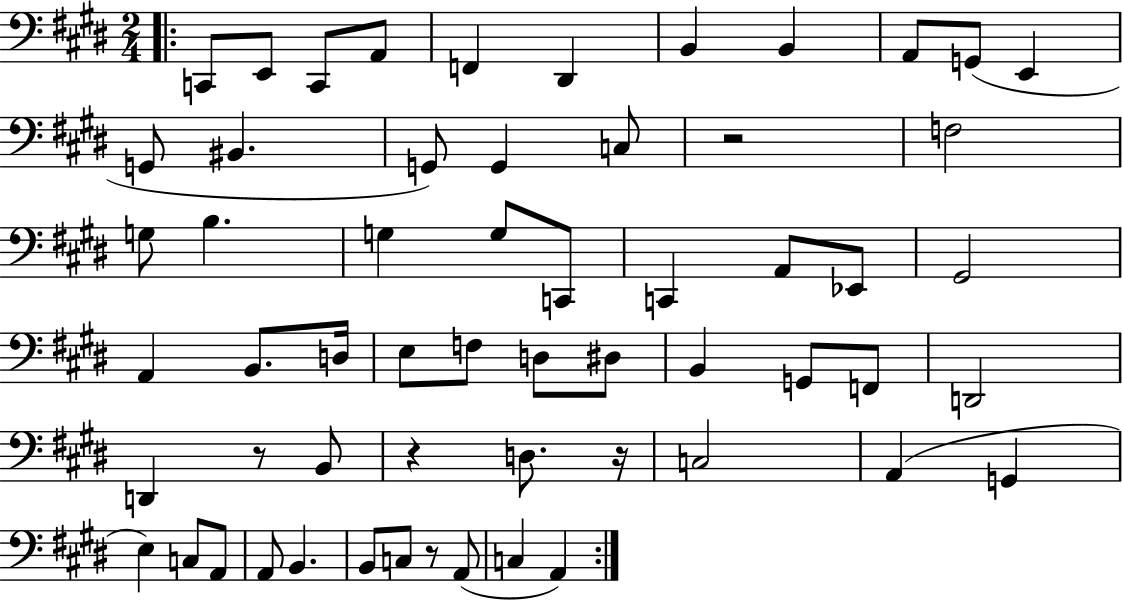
C2/e E2/e C2/e A2/e F2/q D#2/q B2/q B2/q A2/e G2/e E2/q G2/e B#2/q. G2/e G2/q C3/e R/h F3/h G3/e B3/q. G3/q G3/e C2/e C2/q A2/e Eb2/e G#2/h A2/q B2/e. D3/s E3/e F3/e D3/e D#3/e B2/q G2/e F2/e D2/h D2/q R/e B2/e R/q D3/e. R/s C3/h A2/q G2/q E3/q C3/e A2/e A2/e B2/q. B2/e C3/e R/e A2/e C3/q A2/q